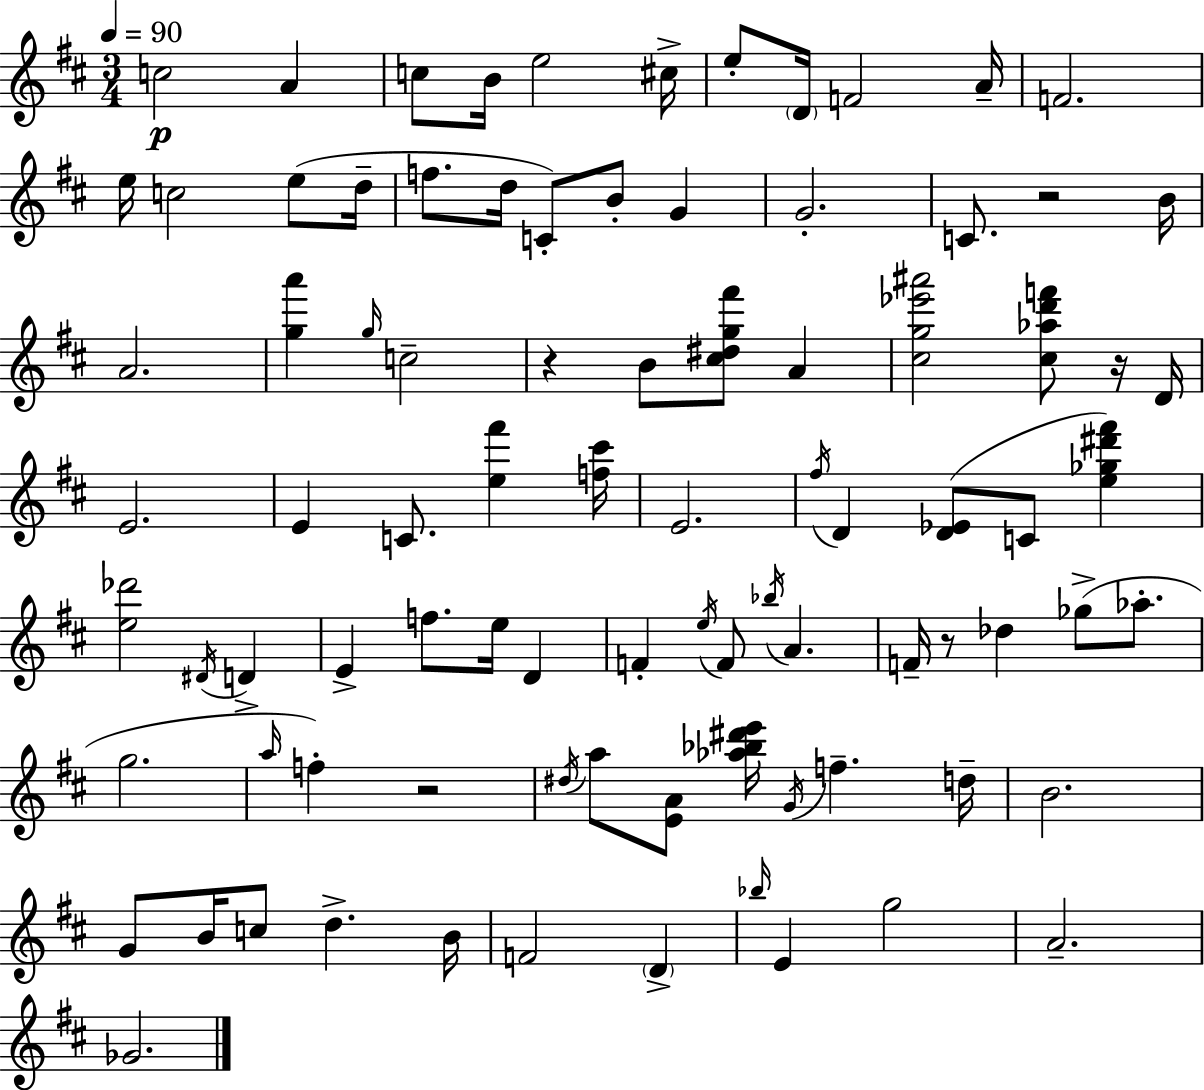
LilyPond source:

{
  \clef treble
  \numericTimeSignature
  \time 3/4
  \key d \major
  \tempo 4 = 90
  c''2\p a'4 | c''8 b'16 e''2 cis''16-> | e''8-. \parenthesize d'16 f'2 a'16-- | f'2. | \break e''16 c''2 e''8( d''16-- | f''8. d''16 c'8-.) b'8-. g'4 | g'2.-. | c'8. r2 b'16 | \break a'2. | <g'' a'''>4 \grace { g''16 } c''2-- | r4 b'8 <cis'' dis'' g'' fis'''>8 a'4 | <cis'' g'' ees''' ais'''>2 <cis'' aes'' d''' f'''>8 r16 d'16 | \break e'2. | e'4 c'8. <e'' fis'''>4 <f'' cis'''>16 | e'2. | \acciaccatura { fis''16 } d'4 <d' ees'>8( c'8 <e'' ges'' dis''' fis'''>4) | \break <e'' des'''>2 \acciaccatura { dis'16 } d'4-> | e'4-> f''8. e''16 d'4 | f'4-. \acciaccatura { e''16 } f'8 \acciaccatura { bes''16 } a'4. | f'16-- r8 des''4 ges''8->( aes''8.-. | \break g''2. | \grace { a''16 } f''4-.) r2 | \acciaccatura { dis''16 } a''8 <e' a'>8 <aes'' bes'' dis''' e'''>16 \acciaccatura { g'16 } f''4.-- d''16-- | b'2. | \break g'8 b'16 c''8 d''4.-> b'16 | f'2 \parenthesize d'4-> | \grace { bes''16 } e'4 g''2 | a'2.-- | \break ges'2. | \bar "|."
}